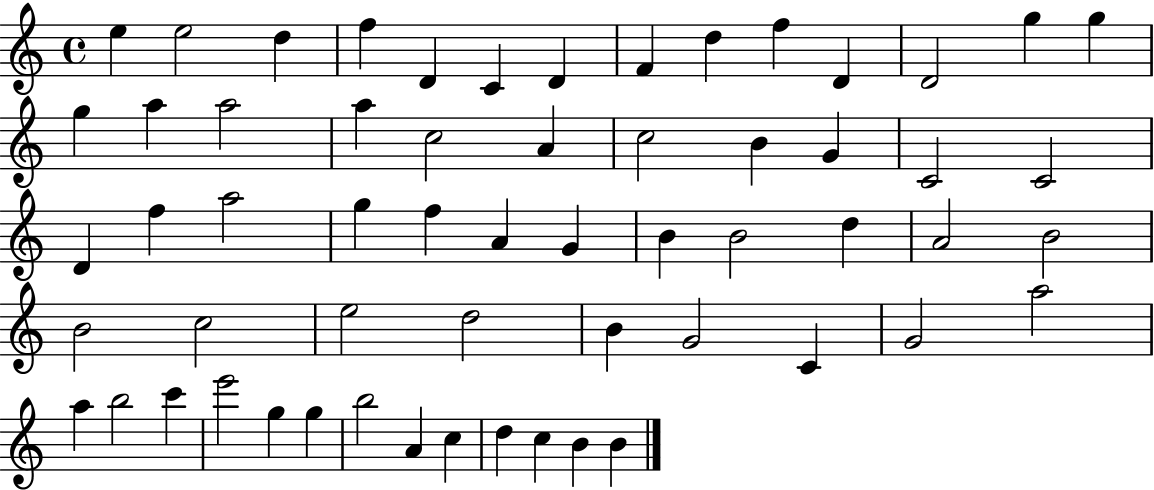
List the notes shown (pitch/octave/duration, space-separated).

E5/q E5/h D5/q F5/q D4/q C4/q D4/q F4/q D5/q F5/q D4/q D4/h G5/q G5/q G5/q A5/q A5/h A5/q C5/h A4/q C5/h B4/q G4/q C4/h C4/h D4/q F5/q A5/h G5/q F5/q A4/q G4/q B4/q B4/h D5/q A4/h B4/h B4/h C5/h E5/h D5/h B4/q G4/h C4/q G4/h A5/h A5/q B5/h C6/q E6/h G5/q G5/q B5/h A4/q C5/q D5/q C5/q B4/q B4/q